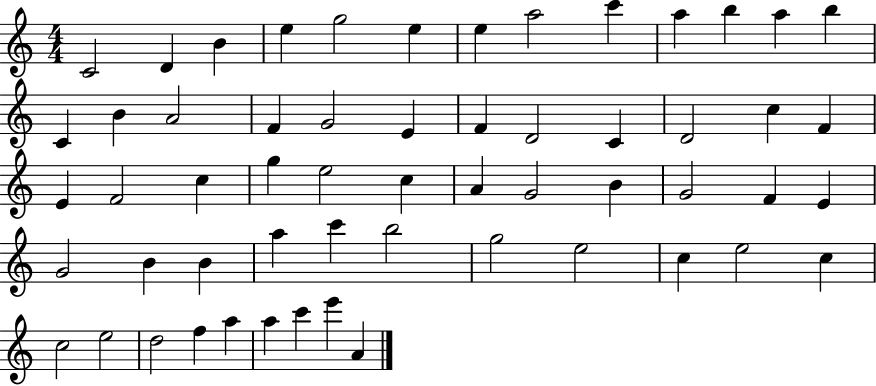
{
  \clef treble
  \numericTimeSignature
  \time 4/4
  \key c \major
  c'2 d'4 b'4 | e''4 g''2 e''4 | e''4 a''2 c'''4 | a''4 b''4 a''4 b''4 | \break c'4 b'4 a'2 | f'4 g'2 e'4 | f'4 d'2 c'4 | d'2 c''4 f'4 | \break e'4 f'2 c''4 | g''4 e''2 c''4 | a'4 g'2 b'4 | g'2 f'4 e'4 | \break g'2 b'4 b'4 | a''4 c'''4 b''2 | g''2 e''2 | c''4 e''2 c''4 | \break c''2 e''2 | d''2 f''4 a''4 | a''4 c'''4 e'''4 a'4 | \bar "|."
}